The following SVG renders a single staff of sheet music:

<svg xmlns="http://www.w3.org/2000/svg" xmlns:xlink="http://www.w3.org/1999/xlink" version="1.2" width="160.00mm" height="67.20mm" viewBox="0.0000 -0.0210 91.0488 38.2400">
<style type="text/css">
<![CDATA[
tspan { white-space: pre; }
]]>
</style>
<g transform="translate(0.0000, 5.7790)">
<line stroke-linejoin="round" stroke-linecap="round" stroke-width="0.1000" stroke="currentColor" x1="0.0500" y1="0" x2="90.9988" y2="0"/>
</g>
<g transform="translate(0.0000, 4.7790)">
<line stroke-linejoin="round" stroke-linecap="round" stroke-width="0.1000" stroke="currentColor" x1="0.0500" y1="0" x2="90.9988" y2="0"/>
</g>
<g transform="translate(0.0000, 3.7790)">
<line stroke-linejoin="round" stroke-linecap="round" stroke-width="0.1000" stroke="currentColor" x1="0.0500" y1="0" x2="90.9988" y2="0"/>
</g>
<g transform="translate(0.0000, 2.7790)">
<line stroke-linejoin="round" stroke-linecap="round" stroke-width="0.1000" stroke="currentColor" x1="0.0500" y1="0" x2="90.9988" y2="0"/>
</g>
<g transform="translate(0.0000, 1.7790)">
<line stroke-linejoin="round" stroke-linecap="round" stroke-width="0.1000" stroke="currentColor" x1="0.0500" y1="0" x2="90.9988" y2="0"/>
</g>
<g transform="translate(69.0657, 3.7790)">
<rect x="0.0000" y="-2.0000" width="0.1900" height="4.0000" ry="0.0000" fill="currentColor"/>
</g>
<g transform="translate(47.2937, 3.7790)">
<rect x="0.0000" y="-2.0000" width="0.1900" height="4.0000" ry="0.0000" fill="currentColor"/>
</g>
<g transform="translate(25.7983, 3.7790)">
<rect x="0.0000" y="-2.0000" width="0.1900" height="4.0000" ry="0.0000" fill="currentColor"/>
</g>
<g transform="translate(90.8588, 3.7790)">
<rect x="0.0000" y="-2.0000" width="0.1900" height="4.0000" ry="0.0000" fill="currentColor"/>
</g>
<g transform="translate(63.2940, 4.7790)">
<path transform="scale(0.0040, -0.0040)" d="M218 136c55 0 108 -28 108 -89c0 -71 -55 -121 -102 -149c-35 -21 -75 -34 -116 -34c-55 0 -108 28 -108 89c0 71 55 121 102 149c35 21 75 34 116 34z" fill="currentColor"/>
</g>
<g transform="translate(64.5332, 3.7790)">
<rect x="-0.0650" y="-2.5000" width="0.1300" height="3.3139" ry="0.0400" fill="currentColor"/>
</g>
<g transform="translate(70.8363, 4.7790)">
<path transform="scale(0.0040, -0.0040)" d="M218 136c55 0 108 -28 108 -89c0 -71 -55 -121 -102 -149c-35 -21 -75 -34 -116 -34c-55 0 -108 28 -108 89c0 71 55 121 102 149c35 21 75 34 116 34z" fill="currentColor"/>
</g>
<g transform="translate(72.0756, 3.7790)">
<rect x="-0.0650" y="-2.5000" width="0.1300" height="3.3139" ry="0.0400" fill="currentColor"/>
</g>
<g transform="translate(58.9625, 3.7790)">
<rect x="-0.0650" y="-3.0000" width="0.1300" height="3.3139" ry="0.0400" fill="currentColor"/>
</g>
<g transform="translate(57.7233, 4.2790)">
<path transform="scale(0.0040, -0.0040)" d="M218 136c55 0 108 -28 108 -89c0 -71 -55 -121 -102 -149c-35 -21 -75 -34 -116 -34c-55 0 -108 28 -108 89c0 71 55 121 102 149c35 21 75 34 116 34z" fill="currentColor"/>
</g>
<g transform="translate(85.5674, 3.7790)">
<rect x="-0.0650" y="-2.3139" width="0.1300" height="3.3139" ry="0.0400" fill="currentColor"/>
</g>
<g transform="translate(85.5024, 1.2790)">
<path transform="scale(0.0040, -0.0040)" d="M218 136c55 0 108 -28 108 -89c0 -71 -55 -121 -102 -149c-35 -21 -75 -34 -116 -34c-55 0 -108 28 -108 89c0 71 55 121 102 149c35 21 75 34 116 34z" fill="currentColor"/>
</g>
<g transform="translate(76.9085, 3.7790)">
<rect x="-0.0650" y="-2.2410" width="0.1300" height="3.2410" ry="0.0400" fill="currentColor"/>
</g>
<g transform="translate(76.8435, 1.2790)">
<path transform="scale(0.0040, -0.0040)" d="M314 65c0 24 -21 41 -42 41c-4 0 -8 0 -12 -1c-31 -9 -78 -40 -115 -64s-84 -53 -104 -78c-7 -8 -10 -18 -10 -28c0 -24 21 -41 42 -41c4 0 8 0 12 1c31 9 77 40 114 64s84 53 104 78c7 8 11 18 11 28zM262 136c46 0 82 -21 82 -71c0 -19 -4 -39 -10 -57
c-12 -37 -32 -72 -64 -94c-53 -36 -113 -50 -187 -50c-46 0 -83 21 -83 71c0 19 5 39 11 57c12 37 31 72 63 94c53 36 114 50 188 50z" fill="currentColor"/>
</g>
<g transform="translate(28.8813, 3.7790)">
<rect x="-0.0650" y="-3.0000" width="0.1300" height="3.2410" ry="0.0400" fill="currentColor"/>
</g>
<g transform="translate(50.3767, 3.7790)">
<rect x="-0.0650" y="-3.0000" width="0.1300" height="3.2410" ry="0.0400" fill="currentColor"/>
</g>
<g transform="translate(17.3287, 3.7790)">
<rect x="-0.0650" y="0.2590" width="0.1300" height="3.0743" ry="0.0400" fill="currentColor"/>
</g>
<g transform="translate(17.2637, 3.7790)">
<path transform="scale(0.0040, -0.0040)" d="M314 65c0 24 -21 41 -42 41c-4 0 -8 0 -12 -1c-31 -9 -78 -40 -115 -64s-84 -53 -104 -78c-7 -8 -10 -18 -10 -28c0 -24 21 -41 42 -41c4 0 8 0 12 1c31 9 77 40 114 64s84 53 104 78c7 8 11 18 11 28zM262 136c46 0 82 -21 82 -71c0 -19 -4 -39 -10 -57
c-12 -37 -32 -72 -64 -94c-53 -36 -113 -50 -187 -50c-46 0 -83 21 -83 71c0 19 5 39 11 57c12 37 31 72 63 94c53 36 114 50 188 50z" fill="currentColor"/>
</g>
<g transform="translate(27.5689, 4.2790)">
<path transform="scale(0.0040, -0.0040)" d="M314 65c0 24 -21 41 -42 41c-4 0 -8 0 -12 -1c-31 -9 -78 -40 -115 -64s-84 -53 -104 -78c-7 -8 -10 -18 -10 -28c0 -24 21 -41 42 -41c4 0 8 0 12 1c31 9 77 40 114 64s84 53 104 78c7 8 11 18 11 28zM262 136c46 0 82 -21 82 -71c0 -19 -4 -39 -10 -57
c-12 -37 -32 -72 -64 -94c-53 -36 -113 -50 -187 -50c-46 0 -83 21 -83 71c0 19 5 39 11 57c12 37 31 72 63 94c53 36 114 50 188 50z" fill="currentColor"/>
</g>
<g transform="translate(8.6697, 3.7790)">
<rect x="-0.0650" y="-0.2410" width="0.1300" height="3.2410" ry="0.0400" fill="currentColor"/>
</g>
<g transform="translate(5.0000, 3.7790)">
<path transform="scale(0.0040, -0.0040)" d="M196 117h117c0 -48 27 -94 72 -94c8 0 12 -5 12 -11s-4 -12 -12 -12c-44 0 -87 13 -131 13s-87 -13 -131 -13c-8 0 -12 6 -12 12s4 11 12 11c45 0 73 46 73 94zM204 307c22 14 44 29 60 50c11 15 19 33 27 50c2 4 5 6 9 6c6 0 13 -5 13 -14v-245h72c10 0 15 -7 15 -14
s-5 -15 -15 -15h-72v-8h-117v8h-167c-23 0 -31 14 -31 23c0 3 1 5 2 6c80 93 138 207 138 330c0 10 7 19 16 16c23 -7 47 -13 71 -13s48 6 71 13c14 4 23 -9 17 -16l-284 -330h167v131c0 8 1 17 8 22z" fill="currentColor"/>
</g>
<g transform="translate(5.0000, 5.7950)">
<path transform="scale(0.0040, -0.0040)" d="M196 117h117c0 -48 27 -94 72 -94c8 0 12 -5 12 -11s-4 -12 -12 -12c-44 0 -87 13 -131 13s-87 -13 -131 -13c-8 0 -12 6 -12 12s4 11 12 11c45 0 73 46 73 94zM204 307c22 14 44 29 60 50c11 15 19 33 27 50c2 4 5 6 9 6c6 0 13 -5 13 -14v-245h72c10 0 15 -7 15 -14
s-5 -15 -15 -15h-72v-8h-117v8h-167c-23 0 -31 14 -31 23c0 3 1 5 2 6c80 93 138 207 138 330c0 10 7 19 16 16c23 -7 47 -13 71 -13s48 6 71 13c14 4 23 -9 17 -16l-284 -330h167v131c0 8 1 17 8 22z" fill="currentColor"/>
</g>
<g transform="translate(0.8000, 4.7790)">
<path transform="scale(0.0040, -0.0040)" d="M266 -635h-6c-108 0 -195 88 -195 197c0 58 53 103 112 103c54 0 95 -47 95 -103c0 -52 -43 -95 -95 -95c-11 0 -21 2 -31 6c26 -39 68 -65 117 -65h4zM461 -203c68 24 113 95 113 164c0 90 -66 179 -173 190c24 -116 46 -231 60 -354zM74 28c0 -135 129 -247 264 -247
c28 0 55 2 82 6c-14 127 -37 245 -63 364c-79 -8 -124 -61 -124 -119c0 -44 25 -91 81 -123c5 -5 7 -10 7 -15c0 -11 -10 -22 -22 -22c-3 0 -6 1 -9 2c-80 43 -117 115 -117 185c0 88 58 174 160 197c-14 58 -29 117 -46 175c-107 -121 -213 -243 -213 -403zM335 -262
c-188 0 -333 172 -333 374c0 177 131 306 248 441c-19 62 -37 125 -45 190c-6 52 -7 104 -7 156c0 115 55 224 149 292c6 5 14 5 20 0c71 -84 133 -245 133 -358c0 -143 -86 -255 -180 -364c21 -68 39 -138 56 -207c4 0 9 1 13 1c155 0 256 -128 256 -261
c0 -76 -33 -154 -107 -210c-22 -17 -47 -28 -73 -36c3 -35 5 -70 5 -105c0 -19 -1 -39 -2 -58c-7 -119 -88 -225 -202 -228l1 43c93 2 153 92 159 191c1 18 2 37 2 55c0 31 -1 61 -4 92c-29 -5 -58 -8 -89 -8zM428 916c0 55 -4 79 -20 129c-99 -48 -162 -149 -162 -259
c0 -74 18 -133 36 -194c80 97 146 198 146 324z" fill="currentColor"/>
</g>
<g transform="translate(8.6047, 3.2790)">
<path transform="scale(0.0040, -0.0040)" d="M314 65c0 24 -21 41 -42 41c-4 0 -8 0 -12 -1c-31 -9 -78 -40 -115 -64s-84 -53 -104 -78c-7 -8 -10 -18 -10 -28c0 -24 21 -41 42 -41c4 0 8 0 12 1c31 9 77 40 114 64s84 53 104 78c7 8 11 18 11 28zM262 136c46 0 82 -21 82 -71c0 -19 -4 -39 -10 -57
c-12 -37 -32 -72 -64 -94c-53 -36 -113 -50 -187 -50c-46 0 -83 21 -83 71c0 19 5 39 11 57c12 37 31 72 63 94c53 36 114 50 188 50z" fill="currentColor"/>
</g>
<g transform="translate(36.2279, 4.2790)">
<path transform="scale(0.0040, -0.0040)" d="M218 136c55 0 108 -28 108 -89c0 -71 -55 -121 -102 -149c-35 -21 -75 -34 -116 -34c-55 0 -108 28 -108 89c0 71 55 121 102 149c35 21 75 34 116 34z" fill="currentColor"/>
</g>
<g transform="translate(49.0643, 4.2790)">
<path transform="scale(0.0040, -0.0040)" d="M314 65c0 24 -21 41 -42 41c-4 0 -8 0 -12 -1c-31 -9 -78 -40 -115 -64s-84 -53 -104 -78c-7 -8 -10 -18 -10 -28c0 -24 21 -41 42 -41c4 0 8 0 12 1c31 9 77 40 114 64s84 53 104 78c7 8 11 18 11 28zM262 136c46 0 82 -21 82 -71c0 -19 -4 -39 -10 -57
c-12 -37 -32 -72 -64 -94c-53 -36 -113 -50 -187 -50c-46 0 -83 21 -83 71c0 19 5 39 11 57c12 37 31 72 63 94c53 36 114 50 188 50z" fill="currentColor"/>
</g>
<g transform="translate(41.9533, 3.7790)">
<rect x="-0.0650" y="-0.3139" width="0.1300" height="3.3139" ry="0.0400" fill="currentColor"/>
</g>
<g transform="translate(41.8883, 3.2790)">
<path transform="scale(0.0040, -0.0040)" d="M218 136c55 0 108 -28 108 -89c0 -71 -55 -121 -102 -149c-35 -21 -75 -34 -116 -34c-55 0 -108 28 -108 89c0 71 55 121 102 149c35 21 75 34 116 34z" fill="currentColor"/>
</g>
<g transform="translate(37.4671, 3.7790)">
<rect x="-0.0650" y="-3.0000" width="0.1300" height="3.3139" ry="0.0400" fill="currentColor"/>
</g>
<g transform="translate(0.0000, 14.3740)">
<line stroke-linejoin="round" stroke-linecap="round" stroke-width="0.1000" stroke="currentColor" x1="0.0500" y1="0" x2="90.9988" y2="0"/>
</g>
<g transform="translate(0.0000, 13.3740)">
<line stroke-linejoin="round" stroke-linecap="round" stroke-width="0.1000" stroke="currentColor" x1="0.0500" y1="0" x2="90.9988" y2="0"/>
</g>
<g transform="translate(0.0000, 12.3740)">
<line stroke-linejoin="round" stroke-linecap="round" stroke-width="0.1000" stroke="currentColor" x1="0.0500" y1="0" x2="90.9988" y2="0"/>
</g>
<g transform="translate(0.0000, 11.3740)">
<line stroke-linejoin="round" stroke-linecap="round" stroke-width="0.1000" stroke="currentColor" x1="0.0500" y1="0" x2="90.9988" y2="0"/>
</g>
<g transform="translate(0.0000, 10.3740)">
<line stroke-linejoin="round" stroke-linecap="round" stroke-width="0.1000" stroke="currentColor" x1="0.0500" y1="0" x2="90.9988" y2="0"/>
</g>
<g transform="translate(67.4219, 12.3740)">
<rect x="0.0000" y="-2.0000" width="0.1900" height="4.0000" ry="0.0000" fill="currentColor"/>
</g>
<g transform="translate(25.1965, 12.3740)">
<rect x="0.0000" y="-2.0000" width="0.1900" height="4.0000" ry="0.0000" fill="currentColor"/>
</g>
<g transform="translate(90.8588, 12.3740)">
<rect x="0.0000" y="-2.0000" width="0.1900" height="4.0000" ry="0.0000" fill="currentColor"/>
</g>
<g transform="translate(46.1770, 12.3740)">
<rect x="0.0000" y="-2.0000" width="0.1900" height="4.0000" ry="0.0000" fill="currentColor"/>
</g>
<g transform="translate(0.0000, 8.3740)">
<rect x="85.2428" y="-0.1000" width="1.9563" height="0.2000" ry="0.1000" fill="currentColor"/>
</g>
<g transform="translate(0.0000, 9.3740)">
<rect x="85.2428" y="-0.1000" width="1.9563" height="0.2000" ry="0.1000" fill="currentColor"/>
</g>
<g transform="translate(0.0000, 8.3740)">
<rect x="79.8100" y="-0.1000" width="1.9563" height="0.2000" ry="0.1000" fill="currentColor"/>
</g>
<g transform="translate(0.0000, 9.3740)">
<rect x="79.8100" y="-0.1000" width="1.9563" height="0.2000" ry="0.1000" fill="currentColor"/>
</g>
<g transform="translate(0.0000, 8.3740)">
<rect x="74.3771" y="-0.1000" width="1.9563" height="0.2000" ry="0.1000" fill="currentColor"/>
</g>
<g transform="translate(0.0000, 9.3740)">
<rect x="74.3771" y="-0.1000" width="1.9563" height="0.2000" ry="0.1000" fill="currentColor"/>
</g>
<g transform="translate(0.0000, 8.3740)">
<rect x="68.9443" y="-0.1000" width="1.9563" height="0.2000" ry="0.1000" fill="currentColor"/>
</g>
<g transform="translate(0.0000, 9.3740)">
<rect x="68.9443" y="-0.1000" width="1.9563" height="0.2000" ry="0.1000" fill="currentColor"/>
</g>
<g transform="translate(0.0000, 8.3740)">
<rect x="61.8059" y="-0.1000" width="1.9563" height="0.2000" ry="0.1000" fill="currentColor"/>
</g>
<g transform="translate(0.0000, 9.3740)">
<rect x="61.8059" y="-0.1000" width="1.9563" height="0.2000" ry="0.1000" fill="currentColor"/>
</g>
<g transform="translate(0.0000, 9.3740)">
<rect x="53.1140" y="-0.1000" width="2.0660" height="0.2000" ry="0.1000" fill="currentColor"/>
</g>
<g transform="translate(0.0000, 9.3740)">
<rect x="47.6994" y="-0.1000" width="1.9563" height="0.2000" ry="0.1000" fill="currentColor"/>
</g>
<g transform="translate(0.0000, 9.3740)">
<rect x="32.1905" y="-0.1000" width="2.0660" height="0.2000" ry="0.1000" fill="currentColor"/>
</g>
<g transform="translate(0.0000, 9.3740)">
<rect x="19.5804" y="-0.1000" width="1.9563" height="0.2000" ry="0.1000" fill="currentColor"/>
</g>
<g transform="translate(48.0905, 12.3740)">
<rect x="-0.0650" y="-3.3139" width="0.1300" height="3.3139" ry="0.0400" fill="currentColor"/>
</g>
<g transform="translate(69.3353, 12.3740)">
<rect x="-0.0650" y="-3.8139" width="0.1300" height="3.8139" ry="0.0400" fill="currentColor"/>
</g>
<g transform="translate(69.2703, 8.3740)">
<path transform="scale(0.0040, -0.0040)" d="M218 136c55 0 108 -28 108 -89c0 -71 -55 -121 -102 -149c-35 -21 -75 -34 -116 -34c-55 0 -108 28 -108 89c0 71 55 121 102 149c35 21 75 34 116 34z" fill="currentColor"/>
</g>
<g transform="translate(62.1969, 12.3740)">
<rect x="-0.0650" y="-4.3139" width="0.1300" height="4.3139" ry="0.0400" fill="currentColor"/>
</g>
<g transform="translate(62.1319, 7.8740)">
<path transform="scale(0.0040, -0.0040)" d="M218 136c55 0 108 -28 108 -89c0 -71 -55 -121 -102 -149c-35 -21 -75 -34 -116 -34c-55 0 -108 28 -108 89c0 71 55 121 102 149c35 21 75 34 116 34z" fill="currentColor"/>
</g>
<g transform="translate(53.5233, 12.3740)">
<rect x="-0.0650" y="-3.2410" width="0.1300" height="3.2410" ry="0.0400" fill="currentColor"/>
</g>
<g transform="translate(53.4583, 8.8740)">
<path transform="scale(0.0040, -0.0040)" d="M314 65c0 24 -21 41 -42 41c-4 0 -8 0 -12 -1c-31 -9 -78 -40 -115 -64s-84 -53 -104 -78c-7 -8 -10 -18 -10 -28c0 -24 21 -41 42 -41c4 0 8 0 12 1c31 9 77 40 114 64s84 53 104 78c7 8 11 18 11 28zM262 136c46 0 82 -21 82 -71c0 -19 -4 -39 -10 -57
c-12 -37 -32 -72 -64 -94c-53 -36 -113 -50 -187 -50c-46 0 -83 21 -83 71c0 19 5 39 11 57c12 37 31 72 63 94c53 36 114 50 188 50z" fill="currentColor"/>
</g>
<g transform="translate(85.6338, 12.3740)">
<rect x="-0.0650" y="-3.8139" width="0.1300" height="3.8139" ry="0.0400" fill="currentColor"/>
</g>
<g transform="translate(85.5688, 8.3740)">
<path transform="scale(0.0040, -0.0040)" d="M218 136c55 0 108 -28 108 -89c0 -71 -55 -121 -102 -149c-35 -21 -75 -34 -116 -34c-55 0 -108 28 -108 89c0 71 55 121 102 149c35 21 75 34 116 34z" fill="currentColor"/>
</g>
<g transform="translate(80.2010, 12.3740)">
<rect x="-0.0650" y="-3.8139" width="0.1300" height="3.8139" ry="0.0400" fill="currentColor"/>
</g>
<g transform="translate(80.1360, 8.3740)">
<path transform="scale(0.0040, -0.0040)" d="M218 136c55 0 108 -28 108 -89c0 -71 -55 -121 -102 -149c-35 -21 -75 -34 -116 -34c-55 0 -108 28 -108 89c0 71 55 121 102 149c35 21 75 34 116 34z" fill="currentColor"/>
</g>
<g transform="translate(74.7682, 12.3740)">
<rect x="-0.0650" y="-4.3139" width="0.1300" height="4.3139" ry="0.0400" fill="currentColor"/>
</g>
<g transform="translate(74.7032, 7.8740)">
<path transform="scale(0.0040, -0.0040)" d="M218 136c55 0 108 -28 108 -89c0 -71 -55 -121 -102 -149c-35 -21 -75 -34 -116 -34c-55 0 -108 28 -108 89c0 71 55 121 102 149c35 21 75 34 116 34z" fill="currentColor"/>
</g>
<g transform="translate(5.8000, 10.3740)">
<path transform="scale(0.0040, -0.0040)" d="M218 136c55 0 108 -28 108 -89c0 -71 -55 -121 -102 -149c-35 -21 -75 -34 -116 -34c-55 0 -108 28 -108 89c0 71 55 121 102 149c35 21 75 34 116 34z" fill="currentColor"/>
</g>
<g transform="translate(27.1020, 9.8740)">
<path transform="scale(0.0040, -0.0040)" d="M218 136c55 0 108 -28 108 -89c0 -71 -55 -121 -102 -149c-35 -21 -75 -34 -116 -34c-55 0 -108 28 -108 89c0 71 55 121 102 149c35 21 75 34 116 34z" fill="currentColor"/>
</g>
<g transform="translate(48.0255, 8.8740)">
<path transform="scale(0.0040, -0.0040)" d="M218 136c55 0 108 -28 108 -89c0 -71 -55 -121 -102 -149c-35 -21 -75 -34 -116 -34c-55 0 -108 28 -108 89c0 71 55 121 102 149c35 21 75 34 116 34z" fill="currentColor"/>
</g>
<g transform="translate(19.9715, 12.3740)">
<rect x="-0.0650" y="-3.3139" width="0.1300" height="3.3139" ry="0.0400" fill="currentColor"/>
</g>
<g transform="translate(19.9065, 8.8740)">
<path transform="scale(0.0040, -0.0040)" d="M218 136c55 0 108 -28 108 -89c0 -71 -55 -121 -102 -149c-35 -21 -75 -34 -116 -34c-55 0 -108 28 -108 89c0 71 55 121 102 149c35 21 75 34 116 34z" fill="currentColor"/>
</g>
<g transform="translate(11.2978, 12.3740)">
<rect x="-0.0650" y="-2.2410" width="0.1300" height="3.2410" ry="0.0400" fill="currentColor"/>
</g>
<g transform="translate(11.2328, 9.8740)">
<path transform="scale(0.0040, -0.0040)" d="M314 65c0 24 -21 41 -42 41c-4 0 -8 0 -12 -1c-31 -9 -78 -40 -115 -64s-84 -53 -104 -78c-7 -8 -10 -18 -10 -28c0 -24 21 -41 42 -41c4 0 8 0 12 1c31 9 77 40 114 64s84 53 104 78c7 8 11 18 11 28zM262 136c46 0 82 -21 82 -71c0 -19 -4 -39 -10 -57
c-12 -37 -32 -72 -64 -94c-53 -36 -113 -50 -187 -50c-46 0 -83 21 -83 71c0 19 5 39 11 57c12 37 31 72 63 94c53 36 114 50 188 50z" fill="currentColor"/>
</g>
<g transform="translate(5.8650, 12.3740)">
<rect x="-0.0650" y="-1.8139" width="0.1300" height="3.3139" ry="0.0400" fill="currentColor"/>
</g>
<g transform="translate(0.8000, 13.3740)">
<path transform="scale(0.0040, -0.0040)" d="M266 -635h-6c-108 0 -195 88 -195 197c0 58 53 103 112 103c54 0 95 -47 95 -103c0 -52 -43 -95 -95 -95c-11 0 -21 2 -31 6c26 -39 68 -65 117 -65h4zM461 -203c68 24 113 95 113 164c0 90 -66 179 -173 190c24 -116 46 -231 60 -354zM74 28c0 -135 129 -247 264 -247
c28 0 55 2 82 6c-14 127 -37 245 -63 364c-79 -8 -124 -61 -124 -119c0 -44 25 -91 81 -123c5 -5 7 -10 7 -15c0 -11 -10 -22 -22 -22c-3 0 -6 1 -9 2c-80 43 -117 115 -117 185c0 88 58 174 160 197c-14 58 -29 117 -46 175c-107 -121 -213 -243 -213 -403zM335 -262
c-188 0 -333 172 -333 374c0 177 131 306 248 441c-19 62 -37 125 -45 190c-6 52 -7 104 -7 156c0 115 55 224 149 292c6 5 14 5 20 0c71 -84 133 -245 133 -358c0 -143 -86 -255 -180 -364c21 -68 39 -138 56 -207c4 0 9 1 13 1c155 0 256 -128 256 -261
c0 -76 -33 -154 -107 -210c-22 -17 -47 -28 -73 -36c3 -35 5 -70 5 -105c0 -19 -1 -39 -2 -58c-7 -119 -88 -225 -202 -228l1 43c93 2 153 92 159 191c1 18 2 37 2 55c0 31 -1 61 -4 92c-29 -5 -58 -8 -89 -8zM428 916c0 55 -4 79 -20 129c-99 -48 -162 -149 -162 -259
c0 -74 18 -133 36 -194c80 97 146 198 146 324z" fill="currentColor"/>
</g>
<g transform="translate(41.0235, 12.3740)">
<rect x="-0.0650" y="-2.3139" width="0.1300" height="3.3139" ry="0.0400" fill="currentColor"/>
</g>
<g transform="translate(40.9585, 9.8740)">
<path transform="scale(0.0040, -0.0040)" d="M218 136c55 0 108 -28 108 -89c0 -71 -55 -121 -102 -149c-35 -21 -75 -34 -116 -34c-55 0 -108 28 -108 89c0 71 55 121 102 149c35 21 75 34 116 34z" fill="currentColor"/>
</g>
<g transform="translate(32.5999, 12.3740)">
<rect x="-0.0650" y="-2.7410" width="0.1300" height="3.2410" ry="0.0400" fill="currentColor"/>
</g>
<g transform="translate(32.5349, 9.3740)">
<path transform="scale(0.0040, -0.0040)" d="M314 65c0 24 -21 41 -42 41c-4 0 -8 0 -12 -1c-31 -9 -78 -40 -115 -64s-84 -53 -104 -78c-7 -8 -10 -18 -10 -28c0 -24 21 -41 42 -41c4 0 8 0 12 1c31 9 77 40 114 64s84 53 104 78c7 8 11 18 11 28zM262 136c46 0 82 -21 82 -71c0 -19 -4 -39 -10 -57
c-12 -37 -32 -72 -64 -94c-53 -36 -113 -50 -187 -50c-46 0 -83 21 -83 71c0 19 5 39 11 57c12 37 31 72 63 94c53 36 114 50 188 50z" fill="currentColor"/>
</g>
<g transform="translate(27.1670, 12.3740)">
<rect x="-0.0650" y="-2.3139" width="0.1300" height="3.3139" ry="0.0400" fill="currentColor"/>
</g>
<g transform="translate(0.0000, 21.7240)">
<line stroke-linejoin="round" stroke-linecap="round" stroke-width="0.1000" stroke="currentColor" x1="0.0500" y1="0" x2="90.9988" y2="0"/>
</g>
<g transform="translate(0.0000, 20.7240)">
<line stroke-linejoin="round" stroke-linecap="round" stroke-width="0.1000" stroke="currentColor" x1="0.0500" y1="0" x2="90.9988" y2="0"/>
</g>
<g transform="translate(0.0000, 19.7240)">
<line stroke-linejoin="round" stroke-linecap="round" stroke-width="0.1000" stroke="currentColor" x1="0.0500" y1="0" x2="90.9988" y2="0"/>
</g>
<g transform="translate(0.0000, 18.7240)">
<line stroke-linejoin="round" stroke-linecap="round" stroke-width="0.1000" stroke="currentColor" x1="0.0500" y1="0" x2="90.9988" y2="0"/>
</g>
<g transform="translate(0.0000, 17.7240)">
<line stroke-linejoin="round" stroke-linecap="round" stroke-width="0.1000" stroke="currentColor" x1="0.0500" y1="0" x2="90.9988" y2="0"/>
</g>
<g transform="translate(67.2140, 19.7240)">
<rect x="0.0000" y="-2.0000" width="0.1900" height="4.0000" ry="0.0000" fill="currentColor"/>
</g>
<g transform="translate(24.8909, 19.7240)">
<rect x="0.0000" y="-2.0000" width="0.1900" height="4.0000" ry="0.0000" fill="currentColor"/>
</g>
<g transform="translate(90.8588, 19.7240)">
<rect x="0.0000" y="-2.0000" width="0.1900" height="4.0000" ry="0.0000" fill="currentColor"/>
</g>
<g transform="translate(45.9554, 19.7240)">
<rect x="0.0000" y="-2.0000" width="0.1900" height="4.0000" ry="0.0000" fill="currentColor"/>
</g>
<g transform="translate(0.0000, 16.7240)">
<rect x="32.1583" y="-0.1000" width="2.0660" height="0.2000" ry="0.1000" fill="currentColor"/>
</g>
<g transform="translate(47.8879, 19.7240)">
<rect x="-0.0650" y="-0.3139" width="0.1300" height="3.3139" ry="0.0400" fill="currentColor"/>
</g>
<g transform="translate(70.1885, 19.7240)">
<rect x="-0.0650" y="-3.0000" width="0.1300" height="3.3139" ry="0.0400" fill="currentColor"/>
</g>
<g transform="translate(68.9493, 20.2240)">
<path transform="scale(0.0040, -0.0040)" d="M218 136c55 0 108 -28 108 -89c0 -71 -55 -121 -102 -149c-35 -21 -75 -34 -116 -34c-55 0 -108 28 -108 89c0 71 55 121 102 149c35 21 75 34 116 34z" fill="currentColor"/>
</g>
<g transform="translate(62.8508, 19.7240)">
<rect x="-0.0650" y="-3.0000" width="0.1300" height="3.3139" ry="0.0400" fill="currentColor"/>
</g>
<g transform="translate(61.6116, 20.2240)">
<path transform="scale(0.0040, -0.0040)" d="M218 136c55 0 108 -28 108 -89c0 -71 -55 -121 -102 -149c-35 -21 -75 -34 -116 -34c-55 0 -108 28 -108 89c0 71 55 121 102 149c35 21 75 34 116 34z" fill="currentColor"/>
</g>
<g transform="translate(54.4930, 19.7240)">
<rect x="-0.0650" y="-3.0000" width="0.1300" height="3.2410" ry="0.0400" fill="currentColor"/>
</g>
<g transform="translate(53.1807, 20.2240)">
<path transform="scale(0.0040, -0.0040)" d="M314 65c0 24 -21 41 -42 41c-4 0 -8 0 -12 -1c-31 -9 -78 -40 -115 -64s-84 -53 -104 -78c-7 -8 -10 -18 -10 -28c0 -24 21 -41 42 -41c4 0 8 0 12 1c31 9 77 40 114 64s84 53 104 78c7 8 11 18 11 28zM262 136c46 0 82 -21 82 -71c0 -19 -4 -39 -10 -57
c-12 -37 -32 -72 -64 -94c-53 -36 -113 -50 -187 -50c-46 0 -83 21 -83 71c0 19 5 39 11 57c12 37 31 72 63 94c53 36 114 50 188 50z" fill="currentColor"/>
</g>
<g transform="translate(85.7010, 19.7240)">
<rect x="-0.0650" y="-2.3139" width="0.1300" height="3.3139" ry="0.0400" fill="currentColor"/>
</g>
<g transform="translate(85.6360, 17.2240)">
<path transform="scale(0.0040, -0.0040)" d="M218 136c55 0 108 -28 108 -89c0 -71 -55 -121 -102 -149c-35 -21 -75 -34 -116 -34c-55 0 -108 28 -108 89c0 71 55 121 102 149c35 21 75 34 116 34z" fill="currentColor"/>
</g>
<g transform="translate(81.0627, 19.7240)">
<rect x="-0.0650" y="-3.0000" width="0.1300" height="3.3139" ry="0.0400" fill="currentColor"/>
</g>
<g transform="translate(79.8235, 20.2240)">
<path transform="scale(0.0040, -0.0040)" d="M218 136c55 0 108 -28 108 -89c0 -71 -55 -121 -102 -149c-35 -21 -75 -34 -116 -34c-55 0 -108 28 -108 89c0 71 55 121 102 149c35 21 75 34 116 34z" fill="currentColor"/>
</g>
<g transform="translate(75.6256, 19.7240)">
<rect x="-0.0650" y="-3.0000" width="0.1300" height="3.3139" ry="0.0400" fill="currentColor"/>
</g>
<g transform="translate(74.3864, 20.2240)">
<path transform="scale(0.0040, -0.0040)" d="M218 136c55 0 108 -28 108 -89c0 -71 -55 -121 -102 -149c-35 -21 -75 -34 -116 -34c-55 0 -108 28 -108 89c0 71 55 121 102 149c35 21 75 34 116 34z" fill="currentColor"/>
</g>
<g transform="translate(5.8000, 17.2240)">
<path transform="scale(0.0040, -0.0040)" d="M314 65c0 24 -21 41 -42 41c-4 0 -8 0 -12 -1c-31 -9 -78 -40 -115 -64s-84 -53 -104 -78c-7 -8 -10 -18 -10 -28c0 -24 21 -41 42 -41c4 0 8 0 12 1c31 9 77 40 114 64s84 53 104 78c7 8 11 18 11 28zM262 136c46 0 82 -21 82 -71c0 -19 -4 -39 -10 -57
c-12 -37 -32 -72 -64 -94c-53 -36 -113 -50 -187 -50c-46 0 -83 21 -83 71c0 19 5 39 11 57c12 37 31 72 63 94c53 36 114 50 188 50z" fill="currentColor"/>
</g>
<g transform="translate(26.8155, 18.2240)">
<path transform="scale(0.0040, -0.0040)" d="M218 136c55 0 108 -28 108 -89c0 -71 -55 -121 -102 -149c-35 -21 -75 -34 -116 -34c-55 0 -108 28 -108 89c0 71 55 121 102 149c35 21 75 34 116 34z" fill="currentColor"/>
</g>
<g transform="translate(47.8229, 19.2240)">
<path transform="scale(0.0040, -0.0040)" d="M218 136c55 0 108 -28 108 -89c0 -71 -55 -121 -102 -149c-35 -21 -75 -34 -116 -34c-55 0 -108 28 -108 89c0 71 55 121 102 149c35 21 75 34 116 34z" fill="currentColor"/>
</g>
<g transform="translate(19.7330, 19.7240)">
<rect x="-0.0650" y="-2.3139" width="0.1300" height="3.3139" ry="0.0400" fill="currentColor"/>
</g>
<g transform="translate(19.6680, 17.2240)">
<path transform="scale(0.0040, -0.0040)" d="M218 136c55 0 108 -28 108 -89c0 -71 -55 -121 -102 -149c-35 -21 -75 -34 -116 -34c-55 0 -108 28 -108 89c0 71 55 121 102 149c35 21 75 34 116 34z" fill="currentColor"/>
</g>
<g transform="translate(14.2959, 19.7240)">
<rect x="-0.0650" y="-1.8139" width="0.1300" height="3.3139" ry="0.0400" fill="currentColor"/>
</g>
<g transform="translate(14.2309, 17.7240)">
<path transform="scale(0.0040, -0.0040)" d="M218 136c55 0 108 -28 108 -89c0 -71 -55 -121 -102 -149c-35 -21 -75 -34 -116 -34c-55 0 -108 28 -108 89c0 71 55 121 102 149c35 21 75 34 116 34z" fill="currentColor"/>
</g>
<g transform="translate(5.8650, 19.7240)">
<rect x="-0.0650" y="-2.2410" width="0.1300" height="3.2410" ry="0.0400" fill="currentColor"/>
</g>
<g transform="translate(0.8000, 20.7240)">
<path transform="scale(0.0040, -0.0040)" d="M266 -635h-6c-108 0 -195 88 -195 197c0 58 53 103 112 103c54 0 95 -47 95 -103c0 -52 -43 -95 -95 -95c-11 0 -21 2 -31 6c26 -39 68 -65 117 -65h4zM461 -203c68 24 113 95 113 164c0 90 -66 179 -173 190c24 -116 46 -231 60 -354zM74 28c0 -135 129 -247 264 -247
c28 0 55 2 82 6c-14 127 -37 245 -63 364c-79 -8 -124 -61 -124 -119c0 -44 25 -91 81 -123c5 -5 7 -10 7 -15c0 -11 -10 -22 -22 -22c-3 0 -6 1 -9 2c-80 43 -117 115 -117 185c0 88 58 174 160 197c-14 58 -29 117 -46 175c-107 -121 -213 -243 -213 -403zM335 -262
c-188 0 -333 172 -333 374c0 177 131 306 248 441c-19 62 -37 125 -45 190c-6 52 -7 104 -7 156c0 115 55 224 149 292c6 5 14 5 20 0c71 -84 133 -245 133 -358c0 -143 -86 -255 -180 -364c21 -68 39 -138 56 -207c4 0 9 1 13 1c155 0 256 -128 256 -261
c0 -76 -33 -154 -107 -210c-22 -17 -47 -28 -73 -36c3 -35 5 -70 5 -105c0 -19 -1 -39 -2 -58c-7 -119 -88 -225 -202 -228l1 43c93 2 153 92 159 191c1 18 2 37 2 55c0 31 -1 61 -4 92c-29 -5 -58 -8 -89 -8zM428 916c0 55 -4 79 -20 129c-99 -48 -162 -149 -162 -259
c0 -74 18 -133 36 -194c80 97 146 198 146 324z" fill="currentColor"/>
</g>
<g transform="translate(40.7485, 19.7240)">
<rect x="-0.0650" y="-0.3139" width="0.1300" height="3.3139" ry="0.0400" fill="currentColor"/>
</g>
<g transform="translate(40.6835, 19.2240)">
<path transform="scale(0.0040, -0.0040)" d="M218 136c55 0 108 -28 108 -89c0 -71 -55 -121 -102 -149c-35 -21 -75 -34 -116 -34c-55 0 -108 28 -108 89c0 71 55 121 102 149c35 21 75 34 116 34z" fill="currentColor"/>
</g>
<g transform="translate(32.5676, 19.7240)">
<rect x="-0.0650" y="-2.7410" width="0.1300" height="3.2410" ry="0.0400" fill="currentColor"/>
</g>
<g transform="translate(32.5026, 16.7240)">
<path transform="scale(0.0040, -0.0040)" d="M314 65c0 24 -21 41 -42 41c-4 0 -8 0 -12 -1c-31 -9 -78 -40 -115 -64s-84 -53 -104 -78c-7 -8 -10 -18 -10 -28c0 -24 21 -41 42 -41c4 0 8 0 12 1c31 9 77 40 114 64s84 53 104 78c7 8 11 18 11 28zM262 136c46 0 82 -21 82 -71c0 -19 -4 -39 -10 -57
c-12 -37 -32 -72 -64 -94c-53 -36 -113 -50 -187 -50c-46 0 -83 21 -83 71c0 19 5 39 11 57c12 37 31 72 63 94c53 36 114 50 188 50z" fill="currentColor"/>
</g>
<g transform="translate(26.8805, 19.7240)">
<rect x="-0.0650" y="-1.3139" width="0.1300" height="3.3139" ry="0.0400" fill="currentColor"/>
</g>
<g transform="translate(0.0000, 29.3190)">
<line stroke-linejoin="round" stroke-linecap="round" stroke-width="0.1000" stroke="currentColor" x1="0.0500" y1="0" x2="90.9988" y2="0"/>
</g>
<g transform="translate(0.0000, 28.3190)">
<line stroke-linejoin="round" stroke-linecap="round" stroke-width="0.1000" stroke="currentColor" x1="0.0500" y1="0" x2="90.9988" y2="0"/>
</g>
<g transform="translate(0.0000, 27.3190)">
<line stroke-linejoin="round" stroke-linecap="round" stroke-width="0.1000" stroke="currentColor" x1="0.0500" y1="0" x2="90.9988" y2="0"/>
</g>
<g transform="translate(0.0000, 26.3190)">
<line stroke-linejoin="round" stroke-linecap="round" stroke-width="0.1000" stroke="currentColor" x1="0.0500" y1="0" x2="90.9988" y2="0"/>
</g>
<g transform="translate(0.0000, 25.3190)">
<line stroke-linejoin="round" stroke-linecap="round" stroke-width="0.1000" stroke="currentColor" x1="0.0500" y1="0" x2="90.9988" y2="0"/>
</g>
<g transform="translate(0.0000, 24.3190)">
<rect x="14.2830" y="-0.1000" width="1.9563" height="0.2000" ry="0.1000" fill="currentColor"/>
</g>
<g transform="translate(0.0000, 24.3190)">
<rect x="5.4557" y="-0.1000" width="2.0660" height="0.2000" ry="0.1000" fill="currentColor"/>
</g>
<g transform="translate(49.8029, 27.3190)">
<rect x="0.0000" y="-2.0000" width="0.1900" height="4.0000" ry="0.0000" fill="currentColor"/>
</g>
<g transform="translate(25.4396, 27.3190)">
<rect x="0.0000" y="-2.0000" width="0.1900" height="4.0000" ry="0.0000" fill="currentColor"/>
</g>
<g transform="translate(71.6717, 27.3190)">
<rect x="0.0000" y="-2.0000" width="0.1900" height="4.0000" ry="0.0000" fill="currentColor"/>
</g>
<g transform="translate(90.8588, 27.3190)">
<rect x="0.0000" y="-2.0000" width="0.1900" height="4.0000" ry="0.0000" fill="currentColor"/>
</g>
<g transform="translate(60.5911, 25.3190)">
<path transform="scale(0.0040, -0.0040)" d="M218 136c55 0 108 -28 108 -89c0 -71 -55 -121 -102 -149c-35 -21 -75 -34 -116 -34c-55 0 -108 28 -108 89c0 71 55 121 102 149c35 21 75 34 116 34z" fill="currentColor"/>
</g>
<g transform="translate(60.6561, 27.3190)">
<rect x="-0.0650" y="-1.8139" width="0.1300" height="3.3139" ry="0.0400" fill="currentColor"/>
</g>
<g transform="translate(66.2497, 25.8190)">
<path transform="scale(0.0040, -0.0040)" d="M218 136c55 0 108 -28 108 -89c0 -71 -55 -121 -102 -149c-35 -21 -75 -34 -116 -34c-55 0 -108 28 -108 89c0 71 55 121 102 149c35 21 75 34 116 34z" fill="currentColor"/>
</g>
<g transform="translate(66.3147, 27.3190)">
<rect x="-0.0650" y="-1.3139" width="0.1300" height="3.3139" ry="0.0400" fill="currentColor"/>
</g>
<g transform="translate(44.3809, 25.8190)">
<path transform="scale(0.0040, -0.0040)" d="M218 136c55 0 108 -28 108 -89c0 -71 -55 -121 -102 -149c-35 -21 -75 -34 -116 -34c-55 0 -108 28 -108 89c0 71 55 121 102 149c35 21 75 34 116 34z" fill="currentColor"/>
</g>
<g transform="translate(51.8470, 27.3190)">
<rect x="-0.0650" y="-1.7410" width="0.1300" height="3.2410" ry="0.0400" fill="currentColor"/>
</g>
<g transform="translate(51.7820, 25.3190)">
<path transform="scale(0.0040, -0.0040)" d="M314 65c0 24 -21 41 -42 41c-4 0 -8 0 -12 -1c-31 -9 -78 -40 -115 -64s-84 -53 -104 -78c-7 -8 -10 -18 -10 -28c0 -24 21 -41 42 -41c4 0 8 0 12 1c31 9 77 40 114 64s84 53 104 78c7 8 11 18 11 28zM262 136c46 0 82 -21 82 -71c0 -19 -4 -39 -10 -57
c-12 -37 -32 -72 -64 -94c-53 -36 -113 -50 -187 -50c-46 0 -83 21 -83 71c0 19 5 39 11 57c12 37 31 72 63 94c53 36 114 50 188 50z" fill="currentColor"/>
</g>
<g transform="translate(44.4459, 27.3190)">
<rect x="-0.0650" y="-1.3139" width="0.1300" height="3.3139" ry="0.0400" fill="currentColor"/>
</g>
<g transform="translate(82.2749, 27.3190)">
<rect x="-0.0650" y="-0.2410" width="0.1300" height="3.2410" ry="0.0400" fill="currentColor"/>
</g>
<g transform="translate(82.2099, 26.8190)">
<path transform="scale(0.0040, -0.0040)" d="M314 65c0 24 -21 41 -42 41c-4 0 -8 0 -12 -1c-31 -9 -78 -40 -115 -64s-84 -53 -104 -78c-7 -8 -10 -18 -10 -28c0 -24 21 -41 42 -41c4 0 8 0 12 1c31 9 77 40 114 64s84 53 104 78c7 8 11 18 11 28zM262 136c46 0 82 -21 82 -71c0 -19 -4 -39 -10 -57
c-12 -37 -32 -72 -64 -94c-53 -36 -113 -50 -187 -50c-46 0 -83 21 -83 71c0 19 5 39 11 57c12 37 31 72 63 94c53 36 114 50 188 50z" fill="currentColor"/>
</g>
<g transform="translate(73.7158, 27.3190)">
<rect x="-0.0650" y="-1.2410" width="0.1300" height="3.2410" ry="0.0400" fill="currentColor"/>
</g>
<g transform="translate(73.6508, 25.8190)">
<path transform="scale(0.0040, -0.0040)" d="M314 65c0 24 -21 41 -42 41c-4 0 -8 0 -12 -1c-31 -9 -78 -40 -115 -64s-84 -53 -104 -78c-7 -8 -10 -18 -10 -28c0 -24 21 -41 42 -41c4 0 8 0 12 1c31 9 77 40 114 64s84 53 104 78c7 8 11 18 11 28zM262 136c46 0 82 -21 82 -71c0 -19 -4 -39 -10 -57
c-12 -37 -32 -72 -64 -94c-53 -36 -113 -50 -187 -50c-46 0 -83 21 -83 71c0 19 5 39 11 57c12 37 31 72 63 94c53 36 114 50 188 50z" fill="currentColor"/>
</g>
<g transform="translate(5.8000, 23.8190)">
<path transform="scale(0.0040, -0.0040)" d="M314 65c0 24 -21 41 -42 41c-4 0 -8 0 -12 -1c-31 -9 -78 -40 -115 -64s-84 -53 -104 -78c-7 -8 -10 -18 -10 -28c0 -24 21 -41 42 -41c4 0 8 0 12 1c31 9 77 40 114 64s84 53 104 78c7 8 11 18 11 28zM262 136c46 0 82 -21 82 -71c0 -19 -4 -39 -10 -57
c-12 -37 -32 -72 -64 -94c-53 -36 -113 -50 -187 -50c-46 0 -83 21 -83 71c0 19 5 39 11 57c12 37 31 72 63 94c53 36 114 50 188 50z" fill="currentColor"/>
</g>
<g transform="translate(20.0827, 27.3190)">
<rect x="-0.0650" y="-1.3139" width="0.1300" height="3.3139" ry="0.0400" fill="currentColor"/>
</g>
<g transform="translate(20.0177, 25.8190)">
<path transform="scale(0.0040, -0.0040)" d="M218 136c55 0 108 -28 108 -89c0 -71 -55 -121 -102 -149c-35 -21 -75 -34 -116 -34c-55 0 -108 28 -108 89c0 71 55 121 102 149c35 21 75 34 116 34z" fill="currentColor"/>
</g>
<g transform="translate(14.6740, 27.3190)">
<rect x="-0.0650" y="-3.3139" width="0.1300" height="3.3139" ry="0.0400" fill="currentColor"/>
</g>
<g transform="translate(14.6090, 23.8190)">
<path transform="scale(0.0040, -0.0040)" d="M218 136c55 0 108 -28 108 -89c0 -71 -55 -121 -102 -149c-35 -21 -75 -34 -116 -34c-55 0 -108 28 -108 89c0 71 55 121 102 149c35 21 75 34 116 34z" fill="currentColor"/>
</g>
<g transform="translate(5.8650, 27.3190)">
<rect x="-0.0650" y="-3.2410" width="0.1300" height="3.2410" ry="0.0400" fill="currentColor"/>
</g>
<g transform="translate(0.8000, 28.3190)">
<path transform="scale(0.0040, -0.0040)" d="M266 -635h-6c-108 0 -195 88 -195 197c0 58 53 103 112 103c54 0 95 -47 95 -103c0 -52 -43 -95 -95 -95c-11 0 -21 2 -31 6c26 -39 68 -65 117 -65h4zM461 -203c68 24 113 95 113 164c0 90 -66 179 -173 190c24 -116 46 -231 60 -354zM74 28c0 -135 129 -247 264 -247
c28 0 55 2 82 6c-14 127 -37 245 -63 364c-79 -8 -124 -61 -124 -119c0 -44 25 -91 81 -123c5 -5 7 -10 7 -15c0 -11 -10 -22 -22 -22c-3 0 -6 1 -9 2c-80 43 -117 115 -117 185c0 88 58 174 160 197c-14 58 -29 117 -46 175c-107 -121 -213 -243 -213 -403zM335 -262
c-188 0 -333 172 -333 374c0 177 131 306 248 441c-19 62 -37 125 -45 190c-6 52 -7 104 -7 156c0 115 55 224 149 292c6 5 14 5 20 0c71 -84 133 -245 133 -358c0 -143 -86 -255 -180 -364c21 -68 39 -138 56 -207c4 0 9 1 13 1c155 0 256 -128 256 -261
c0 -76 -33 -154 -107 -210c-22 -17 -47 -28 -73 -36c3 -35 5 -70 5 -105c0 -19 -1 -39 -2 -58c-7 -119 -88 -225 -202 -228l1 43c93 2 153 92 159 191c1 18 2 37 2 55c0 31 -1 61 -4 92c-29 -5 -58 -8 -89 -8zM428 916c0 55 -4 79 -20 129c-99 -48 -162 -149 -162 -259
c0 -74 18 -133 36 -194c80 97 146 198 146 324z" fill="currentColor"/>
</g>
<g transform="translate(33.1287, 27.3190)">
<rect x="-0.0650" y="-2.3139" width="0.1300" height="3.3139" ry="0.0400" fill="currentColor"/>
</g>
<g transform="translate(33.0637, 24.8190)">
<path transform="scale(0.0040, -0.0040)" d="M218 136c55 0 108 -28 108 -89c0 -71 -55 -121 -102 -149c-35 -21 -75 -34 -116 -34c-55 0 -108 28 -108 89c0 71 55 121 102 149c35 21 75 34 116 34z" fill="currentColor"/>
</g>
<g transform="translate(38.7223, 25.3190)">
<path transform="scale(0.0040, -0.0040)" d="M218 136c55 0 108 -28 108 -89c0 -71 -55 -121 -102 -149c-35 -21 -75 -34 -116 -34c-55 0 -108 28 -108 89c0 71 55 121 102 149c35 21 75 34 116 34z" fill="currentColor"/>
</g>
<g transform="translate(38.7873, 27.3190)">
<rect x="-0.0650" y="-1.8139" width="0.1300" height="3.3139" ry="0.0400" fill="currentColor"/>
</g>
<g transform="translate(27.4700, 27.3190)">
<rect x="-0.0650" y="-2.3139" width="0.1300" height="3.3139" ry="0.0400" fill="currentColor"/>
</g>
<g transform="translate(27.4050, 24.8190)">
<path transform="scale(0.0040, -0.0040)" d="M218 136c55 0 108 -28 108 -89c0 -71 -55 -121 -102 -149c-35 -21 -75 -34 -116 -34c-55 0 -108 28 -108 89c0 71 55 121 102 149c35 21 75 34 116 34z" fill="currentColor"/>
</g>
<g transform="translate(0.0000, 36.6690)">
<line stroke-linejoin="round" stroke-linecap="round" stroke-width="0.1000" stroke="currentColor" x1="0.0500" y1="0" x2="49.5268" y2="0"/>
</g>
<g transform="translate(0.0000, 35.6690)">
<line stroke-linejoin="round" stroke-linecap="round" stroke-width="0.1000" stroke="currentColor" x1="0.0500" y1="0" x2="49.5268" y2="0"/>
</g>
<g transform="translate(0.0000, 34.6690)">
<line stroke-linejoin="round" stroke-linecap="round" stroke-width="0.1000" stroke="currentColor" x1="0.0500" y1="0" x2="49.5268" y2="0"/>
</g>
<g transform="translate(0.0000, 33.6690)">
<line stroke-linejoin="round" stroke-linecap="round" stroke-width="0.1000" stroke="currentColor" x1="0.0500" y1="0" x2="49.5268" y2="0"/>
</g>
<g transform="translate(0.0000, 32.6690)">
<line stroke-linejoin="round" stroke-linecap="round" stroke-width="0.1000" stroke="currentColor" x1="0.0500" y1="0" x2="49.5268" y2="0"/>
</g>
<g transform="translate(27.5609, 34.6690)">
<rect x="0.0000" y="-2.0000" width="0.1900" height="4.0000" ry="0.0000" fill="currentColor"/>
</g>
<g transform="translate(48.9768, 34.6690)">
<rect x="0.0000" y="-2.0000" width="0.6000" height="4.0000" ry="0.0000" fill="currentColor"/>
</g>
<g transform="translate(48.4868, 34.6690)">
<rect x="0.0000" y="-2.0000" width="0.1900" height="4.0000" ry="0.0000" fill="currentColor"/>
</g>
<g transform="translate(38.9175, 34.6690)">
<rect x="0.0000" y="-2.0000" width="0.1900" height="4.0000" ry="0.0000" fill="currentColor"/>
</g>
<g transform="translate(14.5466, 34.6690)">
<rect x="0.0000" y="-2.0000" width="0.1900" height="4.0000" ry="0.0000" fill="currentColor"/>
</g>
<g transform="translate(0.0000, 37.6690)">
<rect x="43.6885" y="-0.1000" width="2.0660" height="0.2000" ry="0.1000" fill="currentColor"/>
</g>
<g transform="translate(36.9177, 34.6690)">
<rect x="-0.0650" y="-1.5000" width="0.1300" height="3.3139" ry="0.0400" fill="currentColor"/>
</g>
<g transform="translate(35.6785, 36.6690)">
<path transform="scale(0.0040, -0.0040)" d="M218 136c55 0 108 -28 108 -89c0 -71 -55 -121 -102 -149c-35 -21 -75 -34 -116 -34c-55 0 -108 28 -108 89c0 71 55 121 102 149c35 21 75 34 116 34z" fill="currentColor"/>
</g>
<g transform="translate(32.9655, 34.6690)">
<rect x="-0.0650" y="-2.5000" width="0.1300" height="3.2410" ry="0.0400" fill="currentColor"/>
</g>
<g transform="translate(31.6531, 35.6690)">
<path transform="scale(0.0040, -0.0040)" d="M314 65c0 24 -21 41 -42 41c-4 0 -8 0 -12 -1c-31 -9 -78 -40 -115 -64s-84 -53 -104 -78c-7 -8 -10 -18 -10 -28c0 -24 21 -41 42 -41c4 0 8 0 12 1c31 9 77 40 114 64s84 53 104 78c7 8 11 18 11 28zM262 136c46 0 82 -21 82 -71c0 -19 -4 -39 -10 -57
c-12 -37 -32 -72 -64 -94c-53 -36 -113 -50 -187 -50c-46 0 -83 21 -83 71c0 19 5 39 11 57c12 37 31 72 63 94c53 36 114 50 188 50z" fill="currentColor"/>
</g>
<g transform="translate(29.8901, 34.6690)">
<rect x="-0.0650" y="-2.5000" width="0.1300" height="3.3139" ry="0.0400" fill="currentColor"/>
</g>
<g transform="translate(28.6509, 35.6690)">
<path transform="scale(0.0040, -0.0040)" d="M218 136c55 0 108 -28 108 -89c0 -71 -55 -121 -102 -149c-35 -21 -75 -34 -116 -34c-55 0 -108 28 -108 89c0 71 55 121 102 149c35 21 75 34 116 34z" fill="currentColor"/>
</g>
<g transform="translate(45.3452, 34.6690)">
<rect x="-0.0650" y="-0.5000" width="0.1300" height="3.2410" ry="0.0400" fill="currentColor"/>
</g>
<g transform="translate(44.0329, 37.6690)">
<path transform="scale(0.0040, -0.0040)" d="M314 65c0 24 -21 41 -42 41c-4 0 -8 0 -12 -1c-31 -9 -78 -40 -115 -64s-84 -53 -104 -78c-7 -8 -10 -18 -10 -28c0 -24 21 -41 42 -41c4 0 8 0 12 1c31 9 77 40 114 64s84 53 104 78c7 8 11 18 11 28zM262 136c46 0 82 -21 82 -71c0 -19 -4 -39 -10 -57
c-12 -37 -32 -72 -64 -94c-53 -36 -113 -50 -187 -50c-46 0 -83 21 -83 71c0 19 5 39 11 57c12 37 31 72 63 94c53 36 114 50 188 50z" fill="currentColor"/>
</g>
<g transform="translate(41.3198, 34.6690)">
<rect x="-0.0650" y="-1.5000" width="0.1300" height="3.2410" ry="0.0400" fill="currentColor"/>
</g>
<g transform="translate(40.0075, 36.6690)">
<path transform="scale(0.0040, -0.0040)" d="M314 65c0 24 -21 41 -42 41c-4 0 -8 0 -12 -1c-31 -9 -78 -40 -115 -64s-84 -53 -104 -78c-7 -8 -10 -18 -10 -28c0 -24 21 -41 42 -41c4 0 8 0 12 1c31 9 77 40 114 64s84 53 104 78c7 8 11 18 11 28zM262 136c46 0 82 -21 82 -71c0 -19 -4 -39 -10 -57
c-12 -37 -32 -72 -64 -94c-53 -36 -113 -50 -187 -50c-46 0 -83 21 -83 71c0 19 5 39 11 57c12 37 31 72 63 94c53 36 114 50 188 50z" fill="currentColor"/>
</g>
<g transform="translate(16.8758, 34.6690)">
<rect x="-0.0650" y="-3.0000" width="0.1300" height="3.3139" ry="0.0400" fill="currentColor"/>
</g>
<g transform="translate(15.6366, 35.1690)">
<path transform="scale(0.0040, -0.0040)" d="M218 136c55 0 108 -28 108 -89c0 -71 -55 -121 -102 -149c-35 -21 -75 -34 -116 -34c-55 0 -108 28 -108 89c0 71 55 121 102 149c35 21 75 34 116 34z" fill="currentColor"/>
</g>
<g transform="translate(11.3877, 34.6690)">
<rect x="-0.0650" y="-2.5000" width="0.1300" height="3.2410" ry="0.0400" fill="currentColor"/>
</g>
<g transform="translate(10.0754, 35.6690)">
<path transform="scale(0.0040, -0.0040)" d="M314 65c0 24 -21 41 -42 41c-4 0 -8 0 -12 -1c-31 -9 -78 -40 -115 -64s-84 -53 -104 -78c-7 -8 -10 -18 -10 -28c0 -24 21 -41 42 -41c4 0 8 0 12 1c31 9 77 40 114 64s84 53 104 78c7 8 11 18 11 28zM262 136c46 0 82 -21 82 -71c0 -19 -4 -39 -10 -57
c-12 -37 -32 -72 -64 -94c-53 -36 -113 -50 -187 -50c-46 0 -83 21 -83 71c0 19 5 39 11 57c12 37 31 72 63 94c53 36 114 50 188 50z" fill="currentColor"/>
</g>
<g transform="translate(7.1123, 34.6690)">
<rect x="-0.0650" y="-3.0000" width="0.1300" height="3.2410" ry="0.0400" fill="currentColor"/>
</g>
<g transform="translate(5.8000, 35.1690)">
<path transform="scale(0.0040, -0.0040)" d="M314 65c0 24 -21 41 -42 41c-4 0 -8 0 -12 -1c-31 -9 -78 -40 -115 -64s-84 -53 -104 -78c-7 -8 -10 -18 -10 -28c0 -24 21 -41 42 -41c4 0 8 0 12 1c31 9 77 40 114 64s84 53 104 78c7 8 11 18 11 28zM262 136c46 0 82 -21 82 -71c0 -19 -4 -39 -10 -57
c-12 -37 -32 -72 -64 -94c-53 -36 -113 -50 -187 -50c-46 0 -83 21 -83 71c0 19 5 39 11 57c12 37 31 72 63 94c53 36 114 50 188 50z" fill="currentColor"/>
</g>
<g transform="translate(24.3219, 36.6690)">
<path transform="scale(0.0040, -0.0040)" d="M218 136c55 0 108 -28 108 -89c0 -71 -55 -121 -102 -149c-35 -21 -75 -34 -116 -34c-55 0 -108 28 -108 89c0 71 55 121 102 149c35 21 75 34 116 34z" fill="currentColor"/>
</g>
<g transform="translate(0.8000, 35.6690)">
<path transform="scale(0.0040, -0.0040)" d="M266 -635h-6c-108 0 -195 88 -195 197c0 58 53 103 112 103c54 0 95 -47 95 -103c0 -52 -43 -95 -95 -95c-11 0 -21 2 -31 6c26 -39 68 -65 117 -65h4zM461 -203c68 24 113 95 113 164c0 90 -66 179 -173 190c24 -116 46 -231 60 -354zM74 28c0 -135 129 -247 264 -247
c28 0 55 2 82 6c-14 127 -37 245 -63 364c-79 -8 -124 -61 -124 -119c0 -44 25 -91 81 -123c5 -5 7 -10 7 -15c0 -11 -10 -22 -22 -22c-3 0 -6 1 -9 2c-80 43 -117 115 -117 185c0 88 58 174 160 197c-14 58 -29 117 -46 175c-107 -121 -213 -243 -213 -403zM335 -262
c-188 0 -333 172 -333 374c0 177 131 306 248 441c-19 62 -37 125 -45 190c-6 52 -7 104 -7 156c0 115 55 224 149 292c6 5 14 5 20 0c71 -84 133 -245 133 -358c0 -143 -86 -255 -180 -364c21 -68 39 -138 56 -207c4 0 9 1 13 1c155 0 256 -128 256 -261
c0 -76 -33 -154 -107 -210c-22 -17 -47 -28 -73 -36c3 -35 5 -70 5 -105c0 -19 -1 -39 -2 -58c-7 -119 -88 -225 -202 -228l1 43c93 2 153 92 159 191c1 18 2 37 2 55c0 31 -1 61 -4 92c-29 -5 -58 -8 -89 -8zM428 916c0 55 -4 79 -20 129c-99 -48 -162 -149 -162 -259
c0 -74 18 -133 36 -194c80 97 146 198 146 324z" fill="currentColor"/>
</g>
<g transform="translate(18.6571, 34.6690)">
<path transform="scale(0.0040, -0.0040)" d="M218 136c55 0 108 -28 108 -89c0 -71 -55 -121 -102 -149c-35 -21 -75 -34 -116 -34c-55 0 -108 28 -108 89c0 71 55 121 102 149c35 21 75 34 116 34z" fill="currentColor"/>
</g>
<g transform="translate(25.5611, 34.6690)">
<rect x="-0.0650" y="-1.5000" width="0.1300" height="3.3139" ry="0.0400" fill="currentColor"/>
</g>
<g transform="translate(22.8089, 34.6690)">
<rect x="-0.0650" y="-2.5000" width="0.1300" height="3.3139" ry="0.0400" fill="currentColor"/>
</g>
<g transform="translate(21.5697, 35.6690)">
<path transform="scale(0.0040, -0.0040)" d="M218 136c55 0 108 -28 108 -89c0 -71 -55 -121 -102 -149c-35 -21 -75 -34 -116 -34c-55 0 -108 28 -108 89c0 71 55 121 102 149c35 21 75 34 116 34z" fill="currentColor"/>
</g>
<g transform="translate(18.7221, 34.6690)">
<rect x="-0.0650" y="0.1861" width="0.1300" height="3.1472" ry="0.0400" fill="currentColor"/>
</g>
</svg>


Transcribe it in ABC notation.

X:1
T:
M:4/4
L:1/8
K:C
c4 B4 | A4 A2 c2 | A4 A2 G2 | G2 g4 g2 |
f2 g4 b2 | g2 a4 g2 | b2 b4 d'2 | c'2 d'2 c'2 c'2 |
g4 f2 g2 | e2 a4 c2 | c2 A4 A2 | A2 A2 A2 g2 |
b4 b2 e2 | g2 g2 f2 e2 | f4 f2 e2 | e4 c4 |
A4 G4 | A2 B2 G2 E2 | G2 G4 E2 | E4 C4 |]